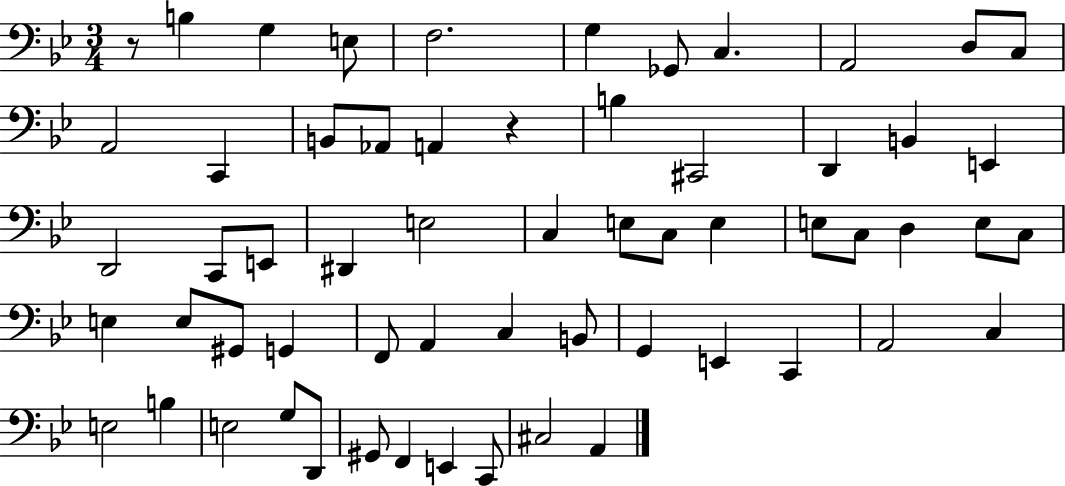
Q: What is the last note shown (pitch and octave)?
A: A2